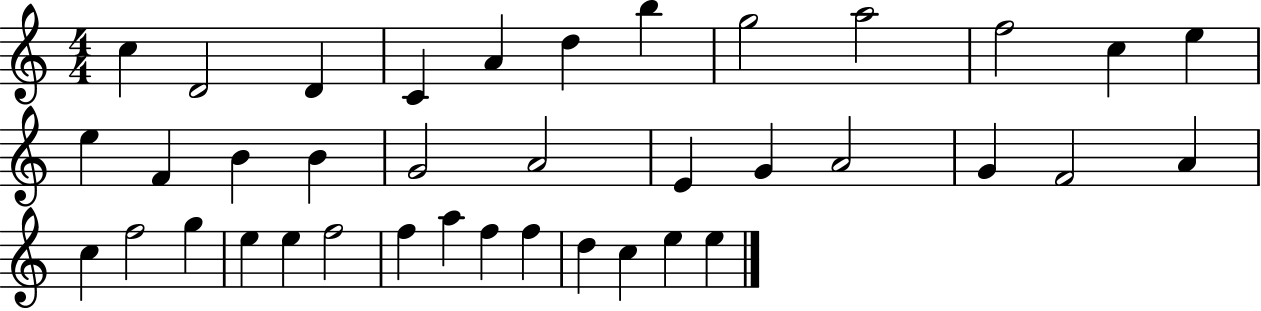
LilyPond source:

{
  \clef treble
  \numericTimeSignature
  \time 4/4
  \key c \major
  c''4 d'2 d'4 | c'4 a'4 d''4 b''4 | g''2 a''2 | f''2 c''4 e''4 | \break e''4 f'4 b'4 b'4 | g'2 a'2 | e'4 g'4 a'2 | g'4 f'2 a'4 | \break c''4 f''2 g''4 | e''4 e''4 f''2 | f''4 a''4 f''4 f''4 | d''4 c''4 e''4 e''4 | \break \bar "|."
}